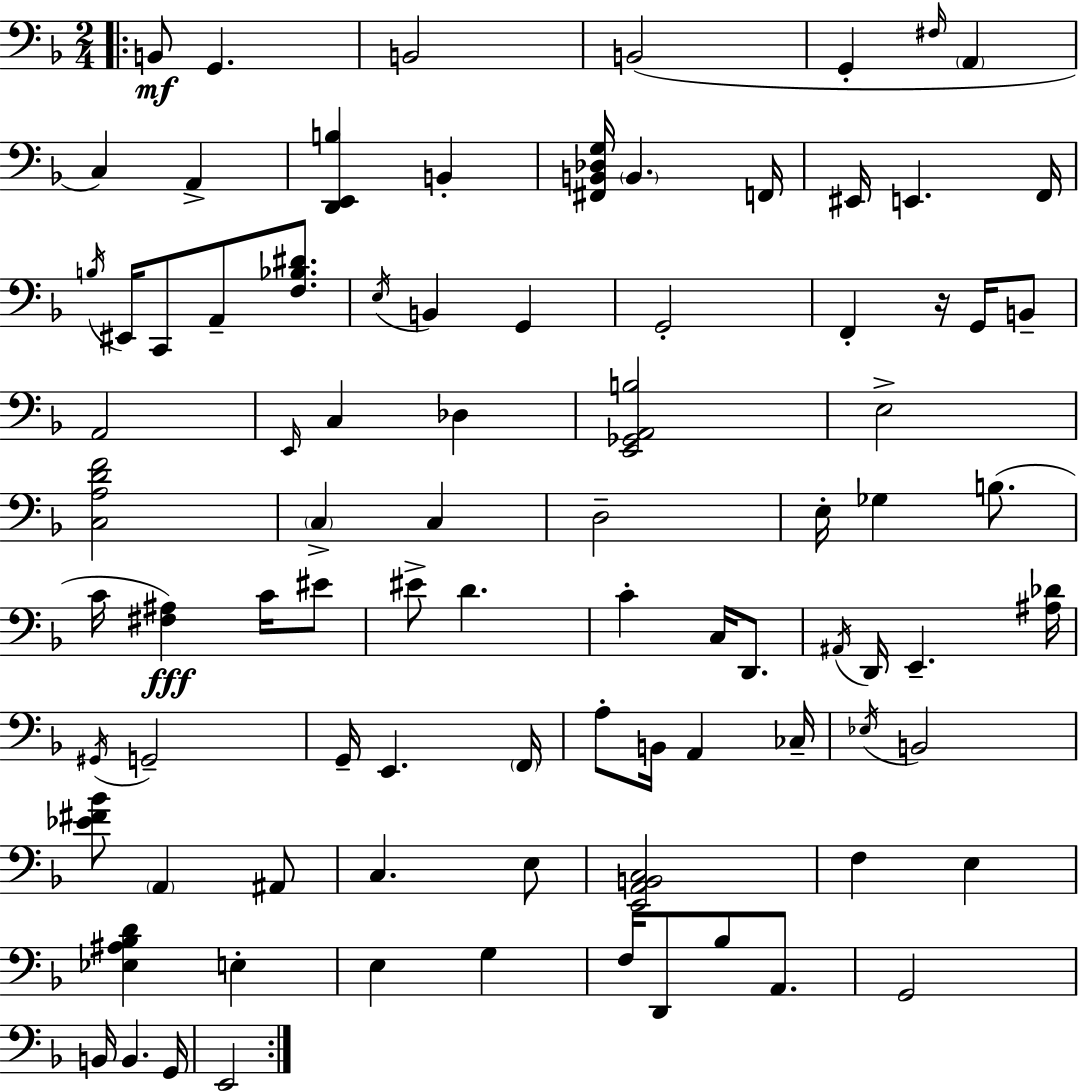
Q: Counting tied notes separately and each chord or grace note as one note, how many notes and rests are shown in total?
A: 88